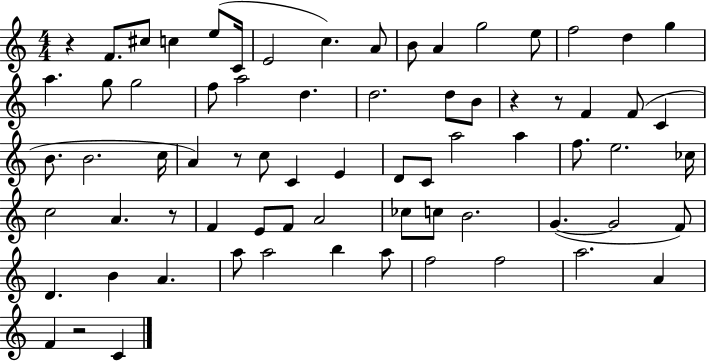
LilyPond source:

{
  \clef treble
  \numericTimeSignature
  \time 4/4
  \key c \major
  r4 f'8. cis''8 c''4 e''8( c'16 | e'2 c''4.) a'8 | b'8 a'4 g''2 e''8 | f''2 d''4 g''4 | \break a''4. g''8 g''2 | f''8 a''2 d''4. | d''2. d''8 b'8 | r4 r8 f'4 f'8( c'4 | \break b'8. b'2. c''16 | a'4) r8 c''8 c'4 e'4 | d'8 c'8 a''2 a''4 | f''8. e''2. ces''16 | \break c''2 a'4. r8 | f'4 e'8 f'8 a'2 | ces''8 c''8 b'2. | g'4.~( g'2 f'8) | \break d'4. b'4 a'4. | a''8 a''2 b''4 a''8 | f''2 f''2 | a''2. a'4 | \break f'4 r2 c'4 | \bar "|."
}